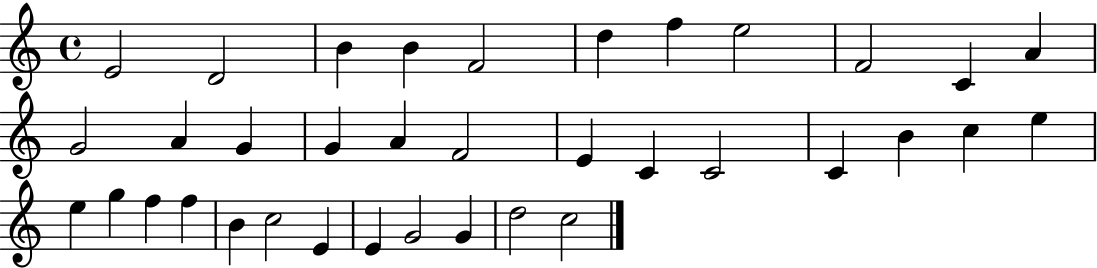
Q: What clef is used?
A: treble